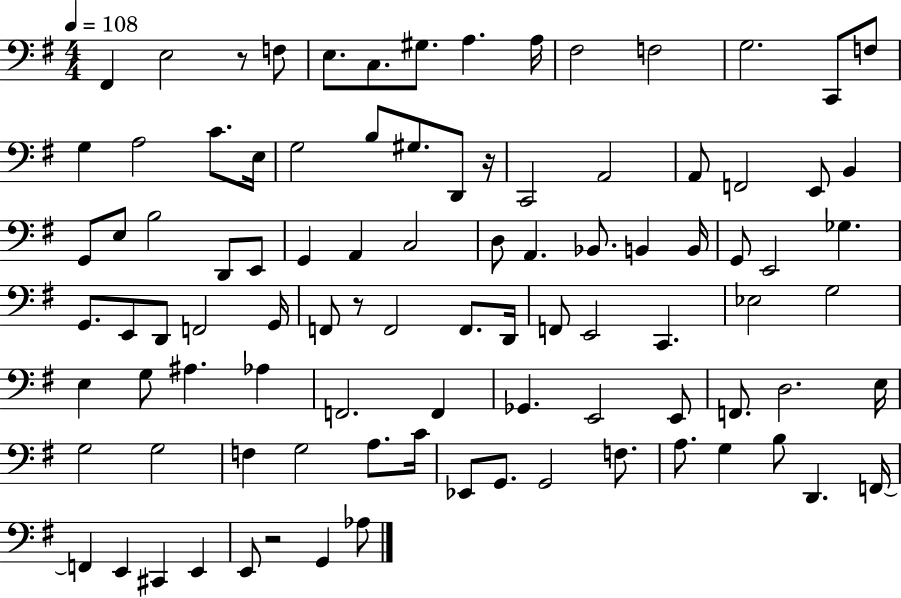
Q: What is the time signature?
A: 4/4